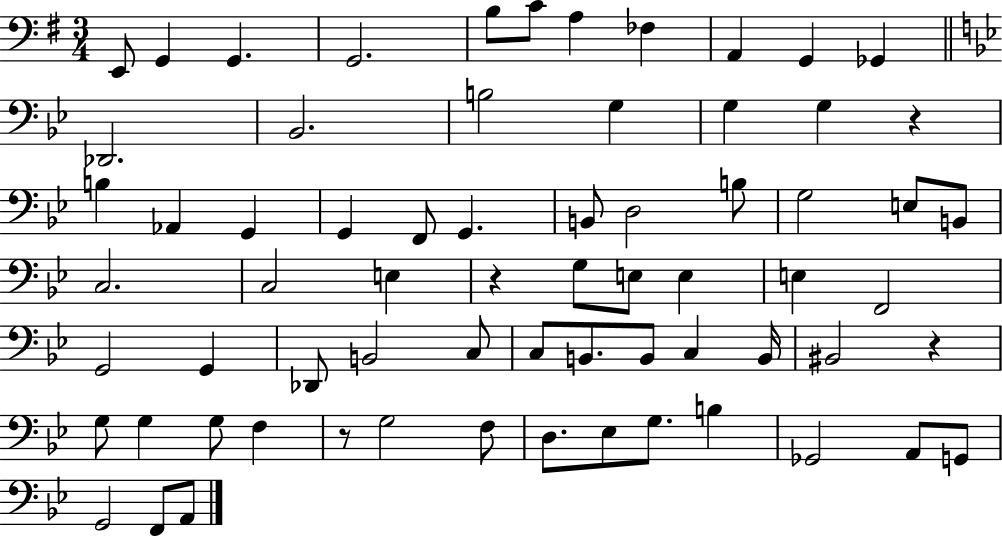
{
  \clef bass
  \numericTimeSignature
  \time 3/4
  \key g \major
  e,8 g,4 g,4. | g,2. | b8 c'8 a4 fes4 | a,4 g,4 ges,4 | \break \bar "||" \break \key bes \major des,2. | bes,2. | b2 g4 | g4 g4 r4 | \break b4 aes,4 g,4 | g,4 f,8 g,4. | b,8 d2 b8 | g2 e8 b,8 | \break c2. | c2 e4 | r4 g8 e8 e4 | e4 f,2 | \break g,2 g,4 | des,8 b,2 c8 | c8 b,8. b,8 c4 b,16 | bis,2 r4 | \break g8 g4 g8 f4 | r8 g2 f8 | d8. ees8 g8. b4 | ges,2 a,8 g,8 | \break g,2 f,8 a,8 | \bar "|."
}